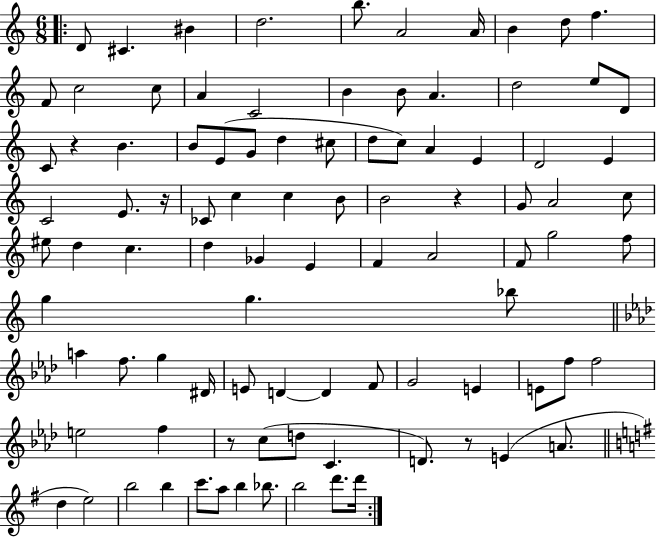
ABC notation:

X:1
T:
M:6/8
L:1/8
K:C
|: D ^C3 ^B2 | d6 | b3/2 A4 A/2 | B2 d f3 |
F c4 c | A2 C4 | B2 B A3 | d4 e D |
C z2 B3 | B (E G d2 ^c | d c) A2 E2 | D4 E2 |
C4 E3/2 z/2 | _C =c2 =c2 B | B4 z2 | G A4 c |
^e d2 c3 | d2 _G2 E2 | F2 A4 | F g4 f |
g2 g3 _b ||
K:Fm
=a2 f3/2 g2 ^D/2 | =E =D2- =D2 F | G4 =E2 | =E f f4 |
=e4 f2 | z (c =d C3 | =D3/2) z (=E2 =A3/2 ||
K:G
d2 e4) | b4 b2 | c'3/2 a b2 _b3/2 | b4 d'3/2 d'/2 :|